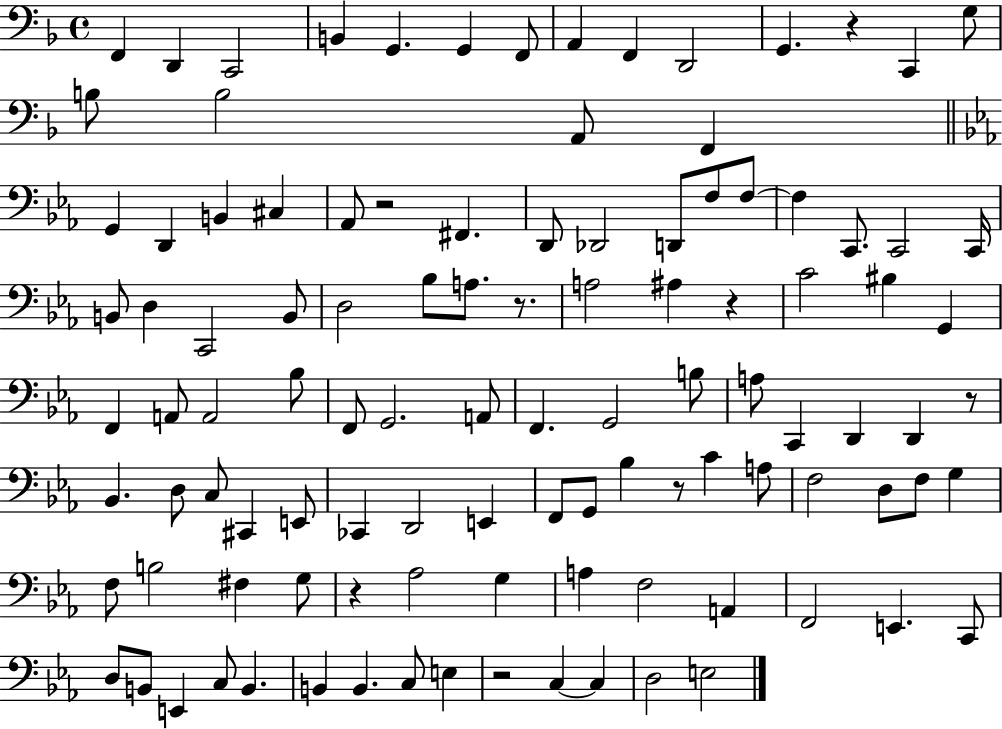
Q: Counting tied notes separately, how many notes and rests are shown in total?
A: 108